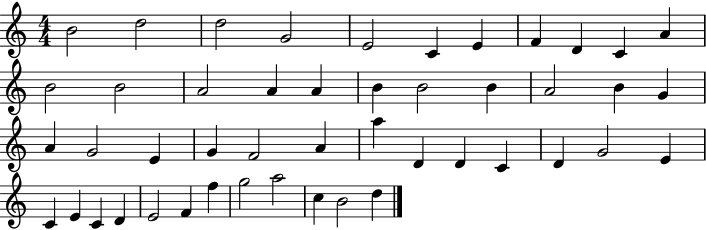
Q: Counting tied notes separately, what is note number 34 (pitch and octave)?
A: G4